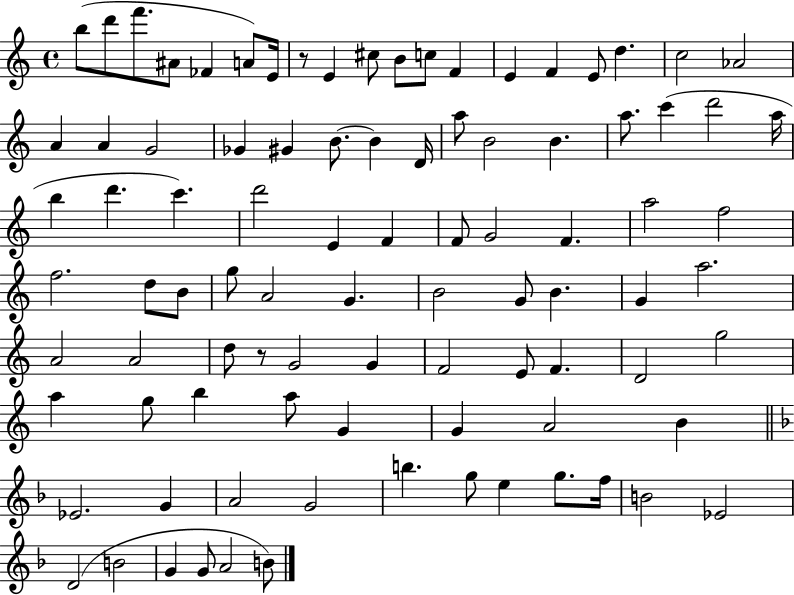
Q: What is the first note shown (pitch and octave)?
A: B5